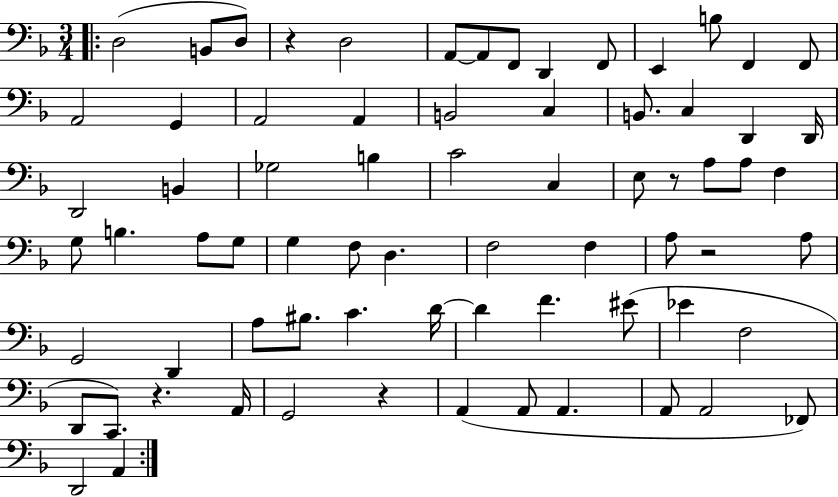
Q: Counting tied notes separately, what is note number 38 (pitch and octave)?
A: G3